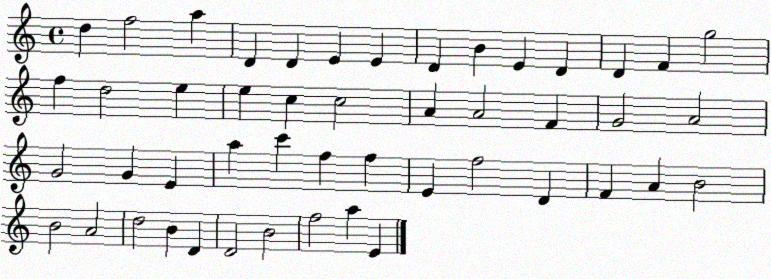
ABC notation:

X:1
T:
M:C
L:1/8
K:C
d2 f4 a2 | D2 D2 E2 E2 | D2 B2 E2 D2 | D2 F2 g4 |
f2 d4 e2 | e2 c2 c4 | A2 A4 F2 | G4 A4 |
G4 G2 E2 | a2 c'2 f2 f2 | E2 f4 D2 | F2 A2 B4 |
B4 A4 | d4 B2 D2 | D4 B4 | f4 a2 E2 |]